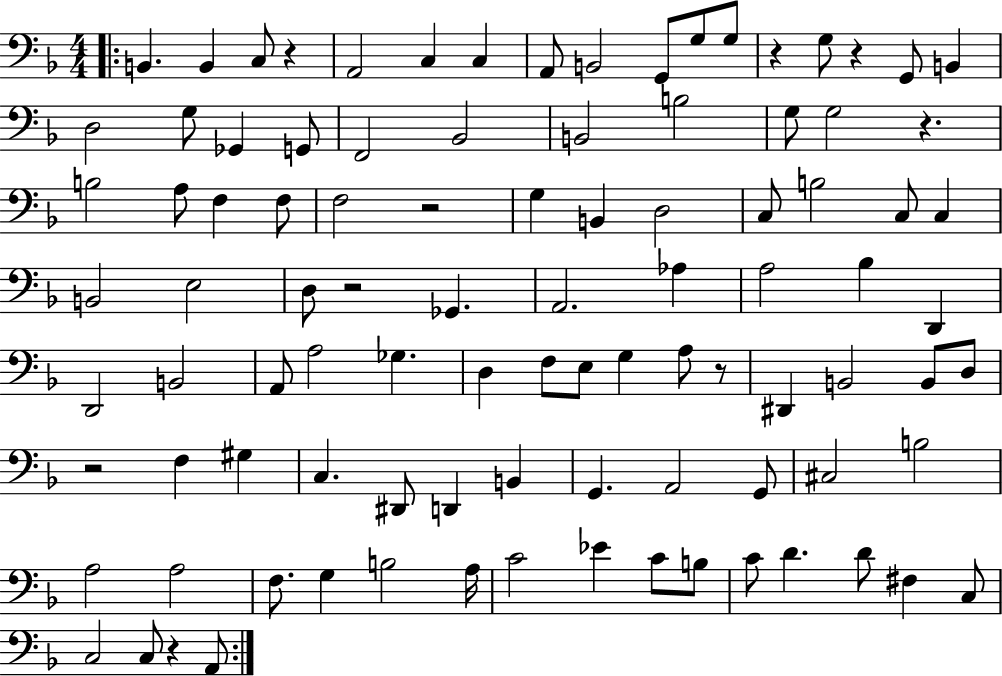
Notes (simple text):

B2/q. B2/q C3/e R/q A2/h C3/q C3/q A2/e B2/h G2/e G3/e G3/e R/q G3/e R/q G2/e B2/q D3/h G3/e Gb2/q G2/e F2/h Bb2/h B2/h B3/h G3/e G3/h R/q. B3/h A3/e F3/q F3/e F3/h R/h G3/q B2/q D3/h C3/e B3/h C3/e C3/q B2/h E3/h D3/e R/h Gb2/q. A2/h. Ab3/q A3/h Bb3/q D2/q D2/h B2/h A2/e A3/h Gb3/q. D3/q F3/e E3/e G3/q A3/e R/e D#2/q B2/h B2/e D3/e R/h F3/q G#3/q C3/q. D#2/e D2/q B2/q G2/q. A2/h G2/e C#3/h B3/h A3/h A3/h F3/e. G3/q B3/h A3/s C4/h Eb4/q C4/e B3/e C4/e D4/q. D4/e F#3/q C3/e C3/h C3/e R/q A2/e